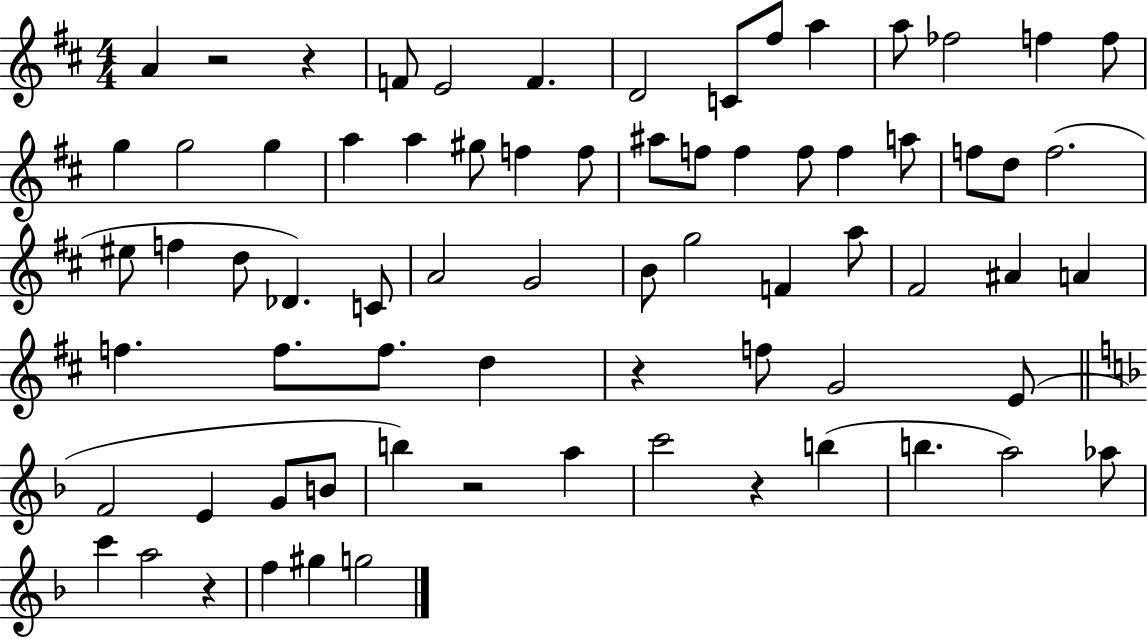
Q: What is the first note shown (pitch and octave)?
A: A4